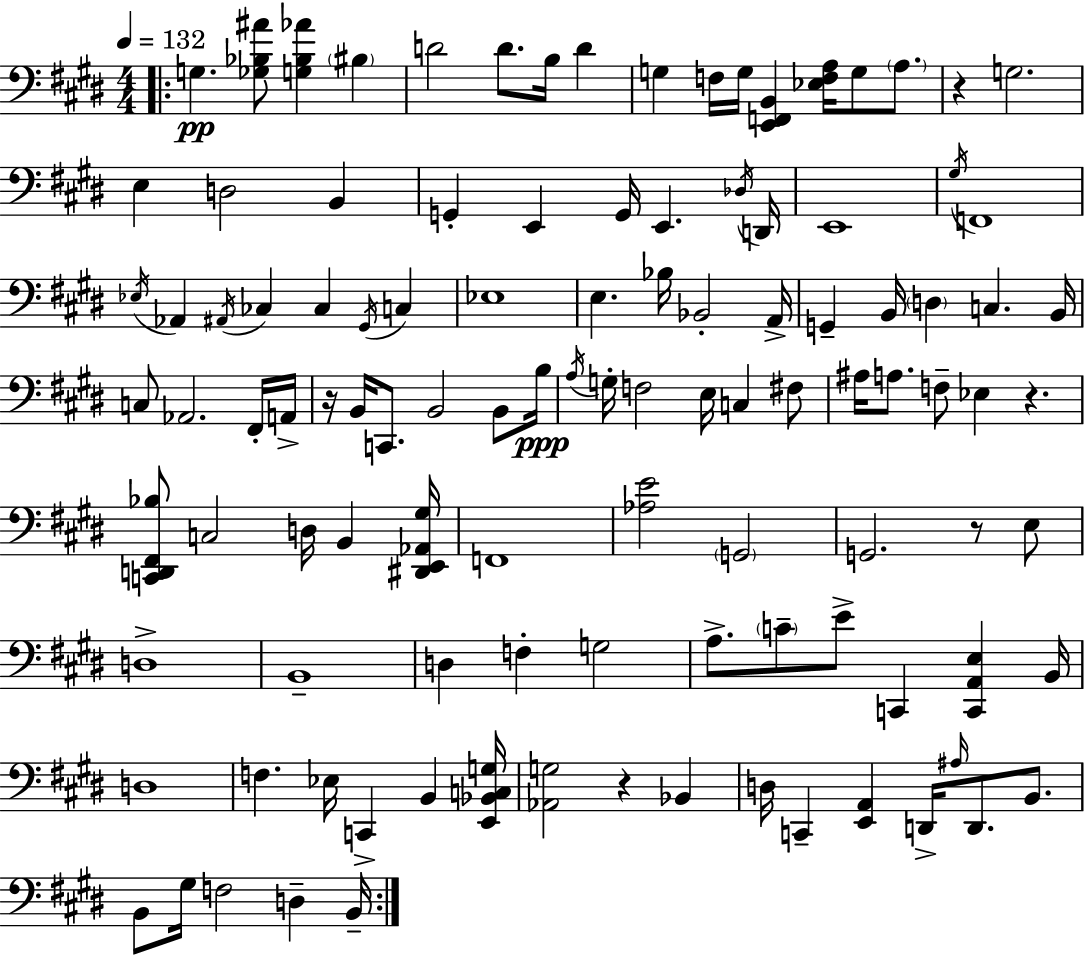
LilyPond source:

{
  \clef bass
  \numericTimeSignature
  \time 4/4
  \key e \major
  \tempo 4 = 132
  \repeat volta 2 { \bar ".|:" g4.\pp <ges bes ais'>8 <g bes aes'>4 \parenthesize bis4 | d'2 d'8. b16 d'4 | g4 f16 g16 <e, f, b,>4 <ees f a>16 g8 \parenthesize a8. | r4 g2. | \break e4 d2 b,4 | g,4-. e,4 g,16 e,4. \acciaccatura { des16 } d,16 | e,1 | \acciaccatura { gis16 } f,1 | \break \acciaccatura { ees16 } aes,4 \acciaccatura { ais,16 } ces4 ces4 \acciaccatura { gis,16 } c4 | ees1 | e4. bes16 bes,2-. a,16-> | g,4-- b,16 \parenthesize d4 c4. b,16 | \break c8 aes,2. fis,16-. a,16-> | r16 b,16 c,8. b,2 b,8 b16\ppp | \acciaccatura { a16 } g16-. f2 e16 c4 fis8 | ais16 a8. f8-- ees4 r4. | \break <c, d, fis, bes>8 c2 d16 b,4 <dis, e, aes, gis>16 | f,1 | <aes e'>2 \parenthesize g,2 | g,2. r8 e8 | \break d1-> | b,1-- | d4 f4-. g2 | a8.-> \parenthesize c'8-- e'8-> c,4 <c, a, e>4 b,16 | \break d1 | f4. ees16 c,4-> b,4 <e, bes, c g>16 | <aes, g>2 r4 bes,4 | d16 c,4-- <e, a,>4 d,16-> \grace { ais16 } d,8. b,8. | \break b,8 gis16 f2 d4-- b,16-- | }
}